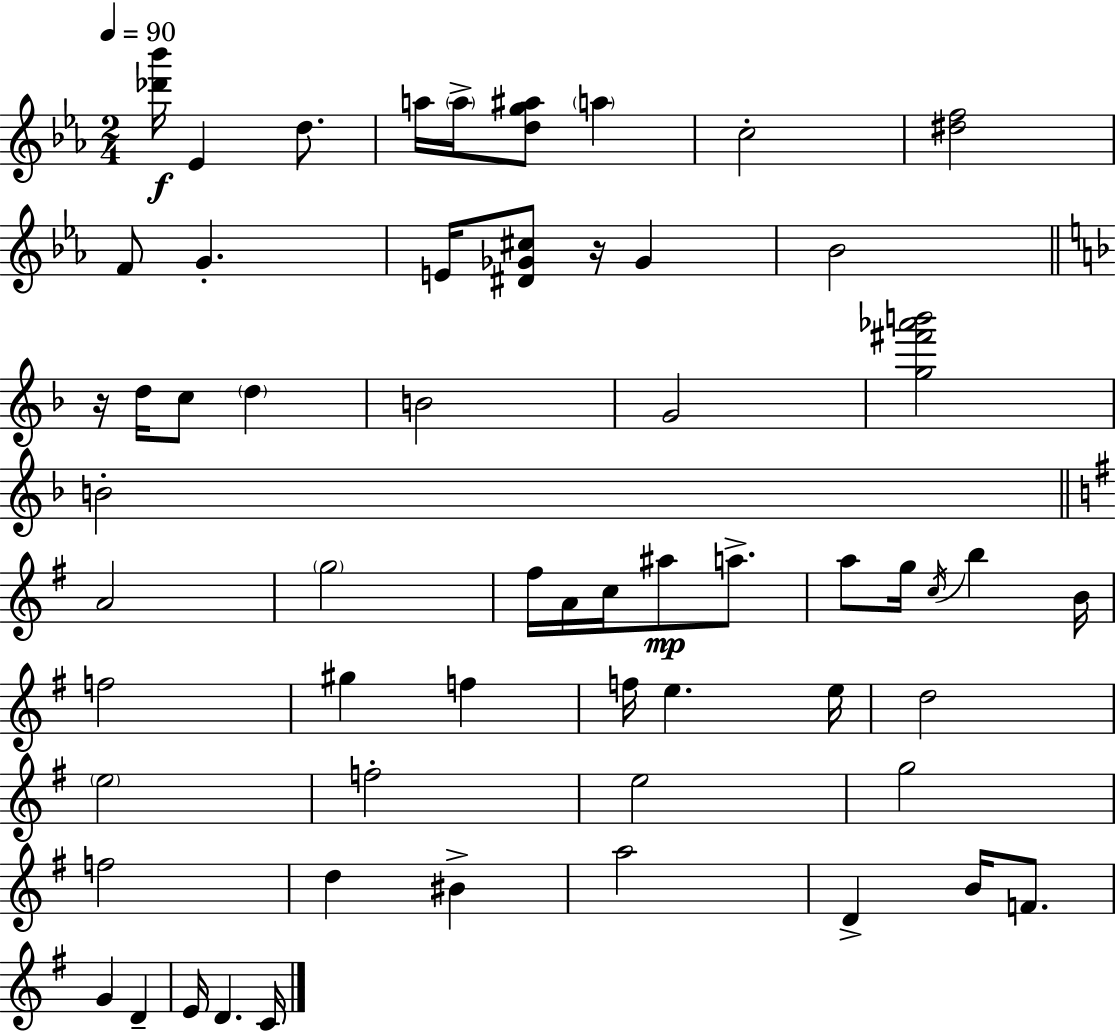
[Db6,Bb6]/s Eb4/q D5/e. A5/s A5/s [D5,G5,A#5]/e A5/q C5/h [D#5,F5]/h F4/e G4/q. E4/s [D#4,Gb4,C#5]/e R/s Gb4/q Bb4/h R/s D5/s C5/e D5/q B4/h G4/h [G5,F#6,Ab6,B6]/h B4/h A4/h G5/h F#5/s A4/s C5/s A#5/e A5/e. A5/e G5/s {C5/s} B5/q B4/s F5/h G#5/q F5/q F5/s E5/q. E5/s D5/h E5/h F5/h E5/h G5/h F5/h D5/q B#4/q A5/h D4/q B4/s F4/e. G4/q D4/q E4/s D4/q. C4/s